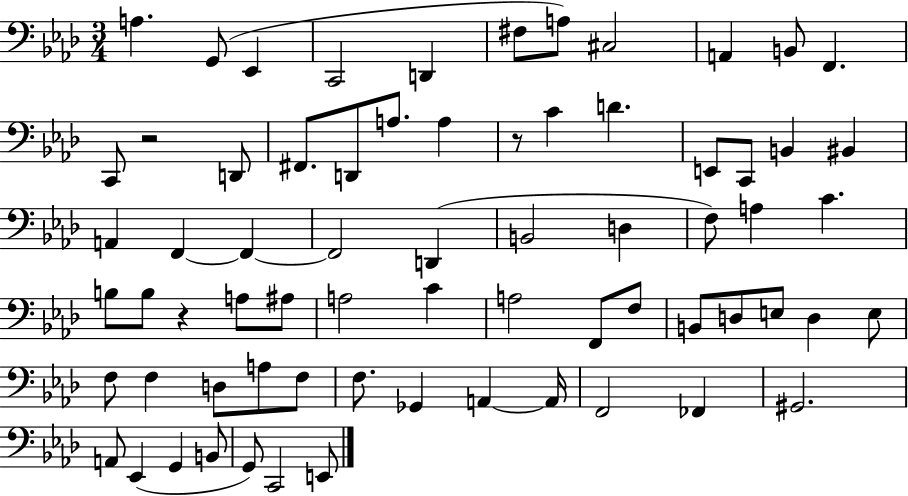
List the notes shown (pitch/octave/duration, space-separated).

A3/q. G2/e Eb2/q C2/h D2/q F#3/e A3/e C#3/h A2/q B2/e F2/q. C2/e R/h D2/e F#2/e. D2/e A3/e. A3/q R/e C4/q D4/q. E2/e C2/e B2/q B#2/q A2/q F2/q F2/q F2/h D2/q B2/h D3/q F3/e A3/q C4/q. B3/e B3/e R/q A3/e A#3/e A3/h C4/q A3/h F2/e F3/e B2/e D3/e E3/e D3/q E3/e F3/e F3/q D3/e A3/e F3/e F3/e. Gb2/q A2/q A2/s F2/h Fb2/q G#2/h. A2/e Eb2/q G2/q B2/e G2/e C2/h E2/e